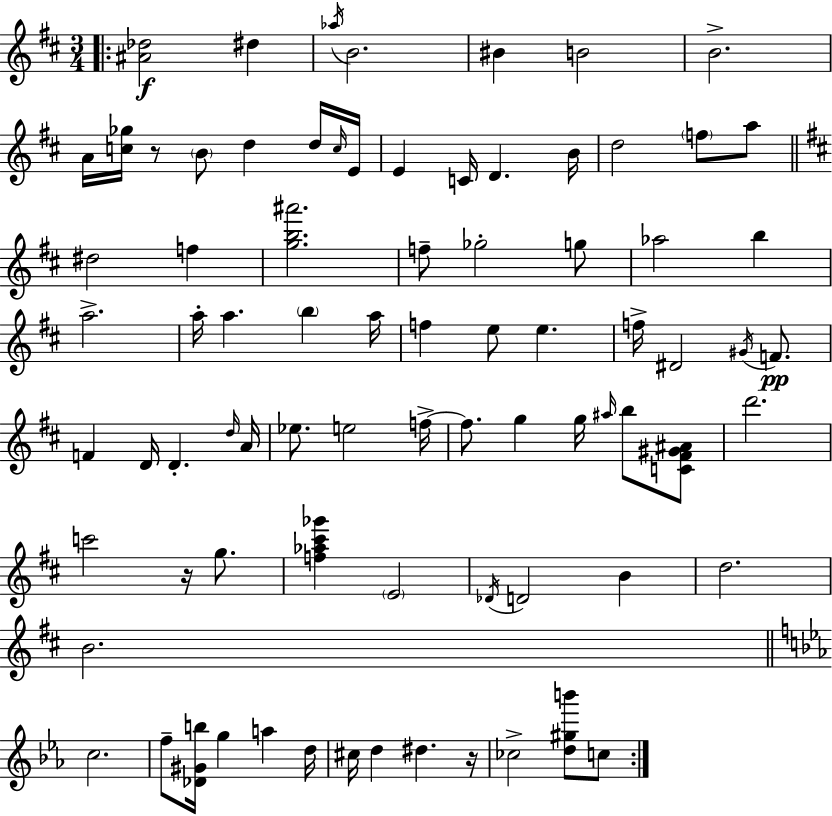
[A#4,Db5]/h D#5/q {Ab5/s} B4/h. B#4/q B4/h B4/h. A4/s [C5,Gb5]/s R/e B4/e D5/q D5/s {C5/s} E4/s E4/q C4/s D4/q. B4/s D5/h F5/e A5/e D#5/h F5/q [G5,B5,A#6]/h. F5/e Gb5/h G5/e Ab5/h B5/q A5/h. A5/s A5/q. B5/q A5/s F5/q E5/e E5/q. F5/s D#4/h {G#4/s} F4/e. F4/q D4/s D4/q. {D5/s} A4/s Eb5/e. E5/h F5/s F5/e. G5/q G5/s {A#5/s} B5/e [C4,F#4,G#4,A#4]/e D6/h. C6/h R/s G5/e. [F5,Ab5,C#6,Gb6]/q E4/h {Db4/s} D4/h B4/q D5/h. B4/h. C5/h. F5/e [Db4,G#4,B5]/s G5/q A5/q D5/s C#5/s D5/q D#5/q. R/s Cb5/h [D5,G#5,B6]/e C5/e